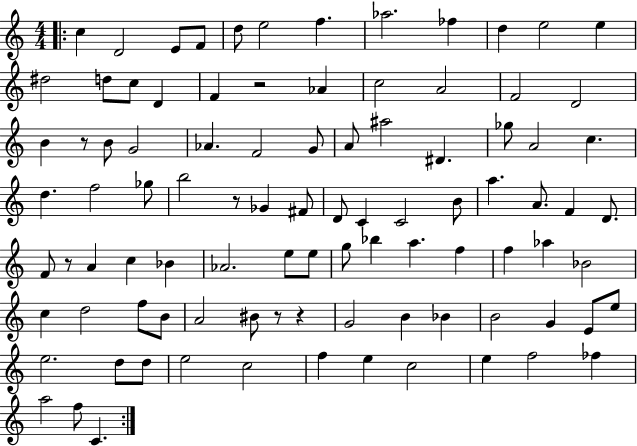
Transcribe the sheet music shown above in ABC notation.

X:1
T:
M:4/4
L:1/8
K:C
|: c2 D4 E F | d e4 f3 | _a6 _f2 | d2 e4 e2 |
^d4 =d c =D2 | F2 z4 _A2 | c4 A4 | F4 D4 |
B2 z B G4 | _A3 F4 G | A ^a4 ^D3 | _g A4 c3 |
d3 f4 _g | b4 z _G2 ^F | D C2 C4 B | a3 A3/2 F2 D3/2 |
F z A2 c2 _B2 | _A6 e e | g _b2 a3 f2 | f2 _a2 _B4 |
c2 d4 f B | A4 ^B z z2 | G4 B2 _B2 | B4 G2 E e |
e6 d d | e4 c4 | f2 e2 c4 | e2 f4 _f2 |
a4 f C3 :|